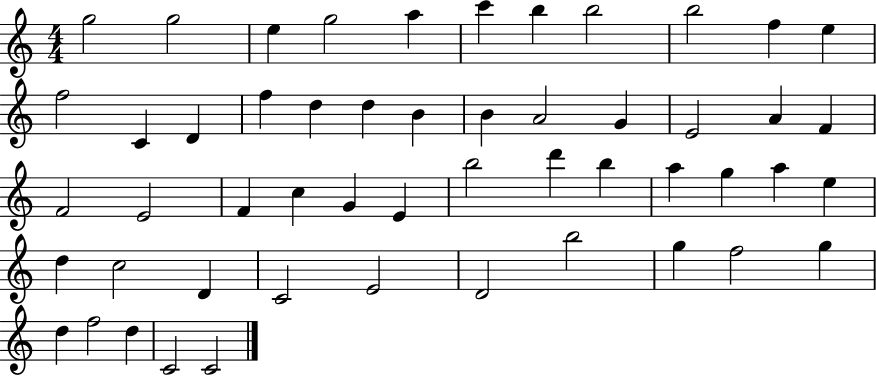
G5/h G5/h E5/q G5/h A5/q C6/q B5/q B5/h B5/h F5/q E5/q F5/h C4/q D4/q F5/q D5/q D5/q B4/q B4/q A4/h G4/q E4/h A4/q F4/q F4/h E4/h F4/q C5/q G4/q E4/q B5/h D6/q B5/q A5/q G5/q A5/q E5/q D5/q C5/h D4/q C4/h E4/h D4/h B5/h G5/q F5/h G5/q D5/q F5/h D5/q C4/h C4/h